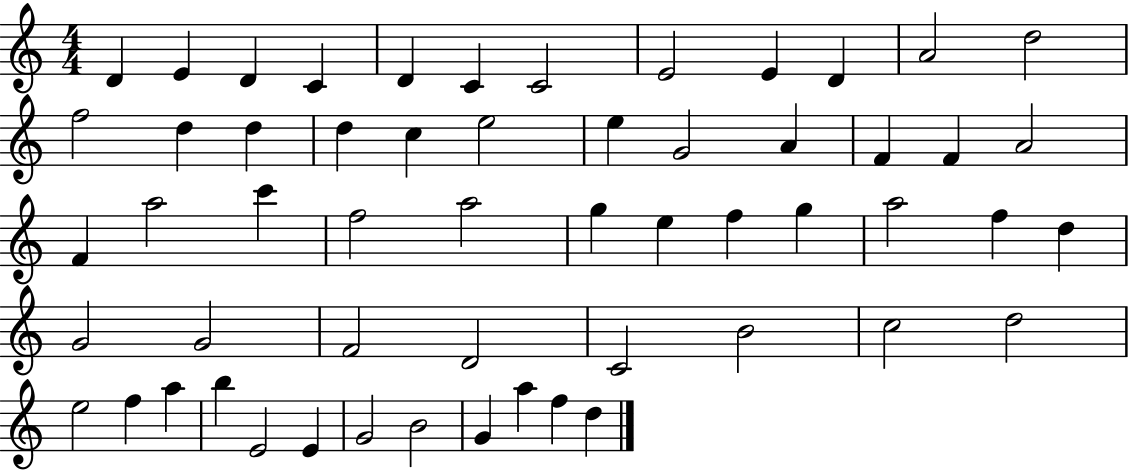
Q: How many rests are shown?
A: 0